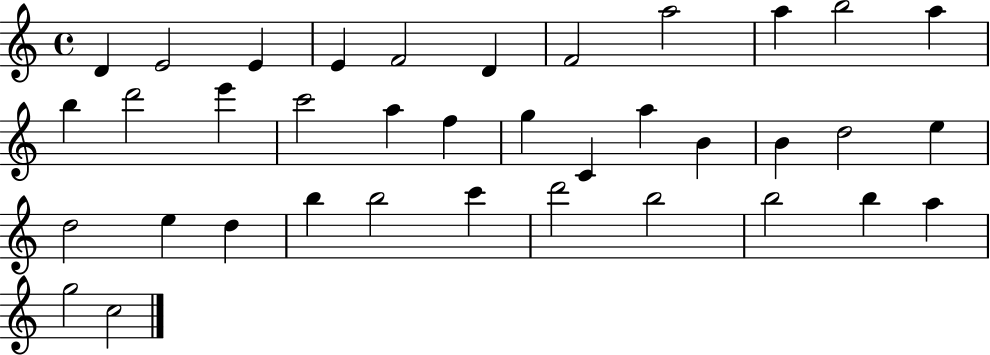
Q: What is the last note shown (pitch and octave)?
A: C5